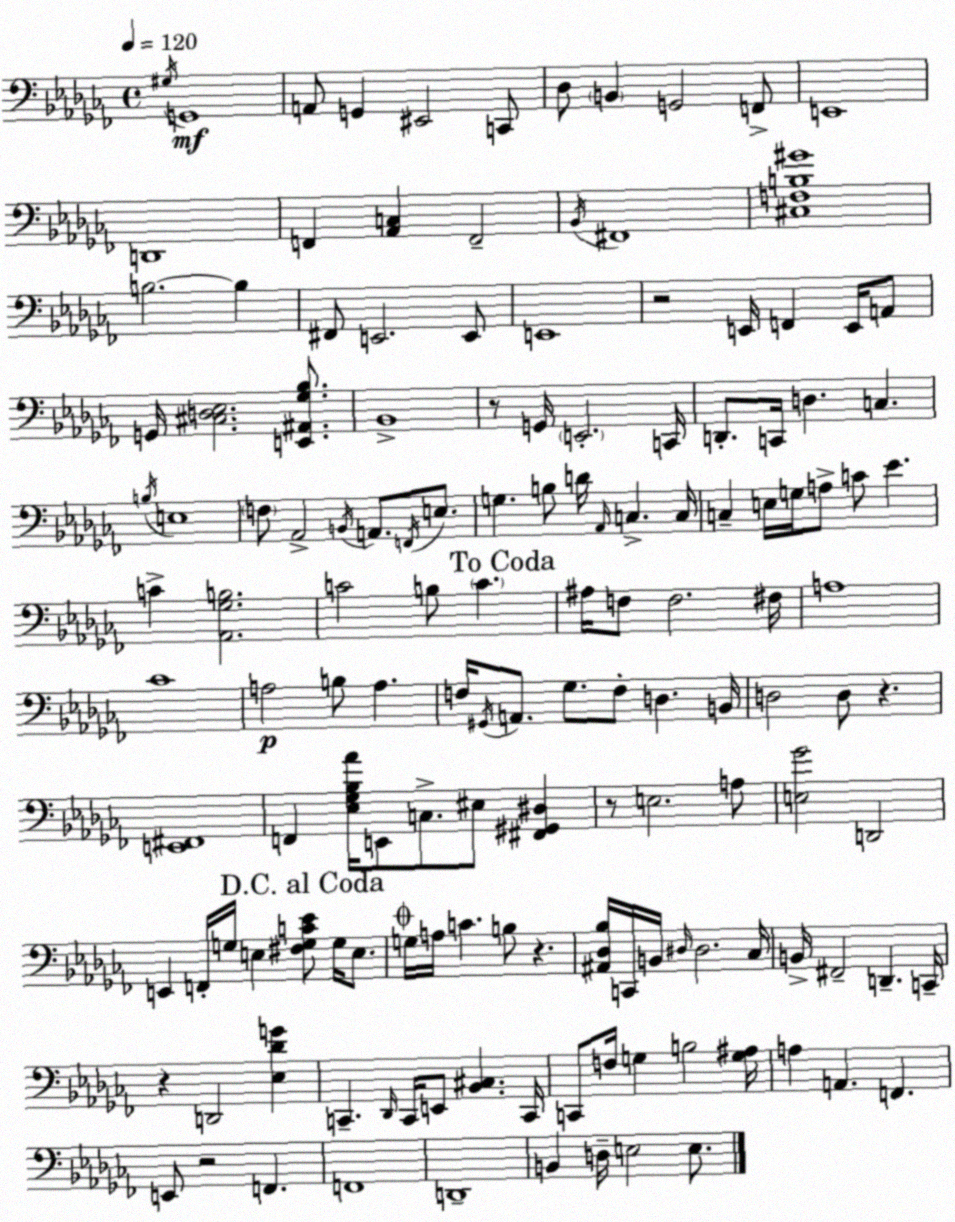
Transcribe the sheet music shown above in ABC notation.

X:1
T:
M:C
L:1/8
Q:1/4=120
K:Abm clef=bass
{/^G,/2} !mf!=G,,8 | =A,, =G,,2 ^E,,4 =C,, | D, =B,,2 =G,,4 !accent!=F,, | =E,,8 |
=D,,8 | =F,,2 [A,,=C,]2 !tenuto!=F,,4 | {/B,,/2} ^F,,8 | [^C,=F,=B,^G]8 |
=B,6- =B,2 | ^F,, =E,,6 =E,, | =E,,8 | z4 =E,,/2 =F,,2 =E,,/2 =A,, |
=G,,/2 [^C,=D,E,]6 [=E,,^A,,_G,B,]3/2 | !accent!B,,8 | z =G,,/2 .=E,,6 =C,,/2 | .=D,,3/2 =C,,/2 =D,3 =C,3 |
{/=B,/2} =E,8 | =F, !accent!A,,4 {/=B,,/2} =A,,3/2 {/=F,,/2} =E,3/2 | =G,3 =B, =D/2 {A,,/2} !accent!=C,3 =C,/2 | !tenuto!=C,2 =E,/2 =G,/2 !accent!=A, =C _E3 |
!accent!=C2 [A,,G,=B,]6 | =C4 =B, =C3 "^To Coda"| ^A,/2 =F, =F,6 ^F,/2 | =A,8 |
C8 | !p!=A,4 =B, =A,3 | =F,/2 {/^G,,/2} =A,,3/2 _G,3/2 .=F, =D,3 =B,,/2 | =D,4 =D, z3 |
[=E,,^F,,]8 | =F,,2 [E,G,B,A]/2 =E,, !accent!=C,3/2 ^E, [^F,,^G,,^D,]2 | z =E,6 =A, | [=E,G]4 =D,,4 |
=E,,2 .=F,,/2 =G,/2 =E,2 [^F,=G,=C_E] =G,/2 =E,3/2 "^D.C. al Coda"| !coda!=G,/2 =A,/2 =C3 =B, z3 | [^A,,D,B,]/2 =C,,/2 =B,,/2 {^D,/2} ^D,6 _C,/2 | !accent!=B,,/2 !tenuto!^F,,4 !tenuto!=D,,3 !tenuto!=C,,/2 |
z2 =D,,4 [E,_D=G]2 | !tenuto!=C,,3 {D,,/2} =C,,/2 =E,, [B,,^C,]3 =C,,/2 | =C,, =F,/2 =G,2 =B,4 [=G,^A,]/2 | =A,2 =A,,3 =F,,3 |
=E,, z4 =F,,3 | =F,,8 | !tenuto!=D,,8 | =B,,2 !tenuto!=D,/2 =E,4 =E,3/2 |]